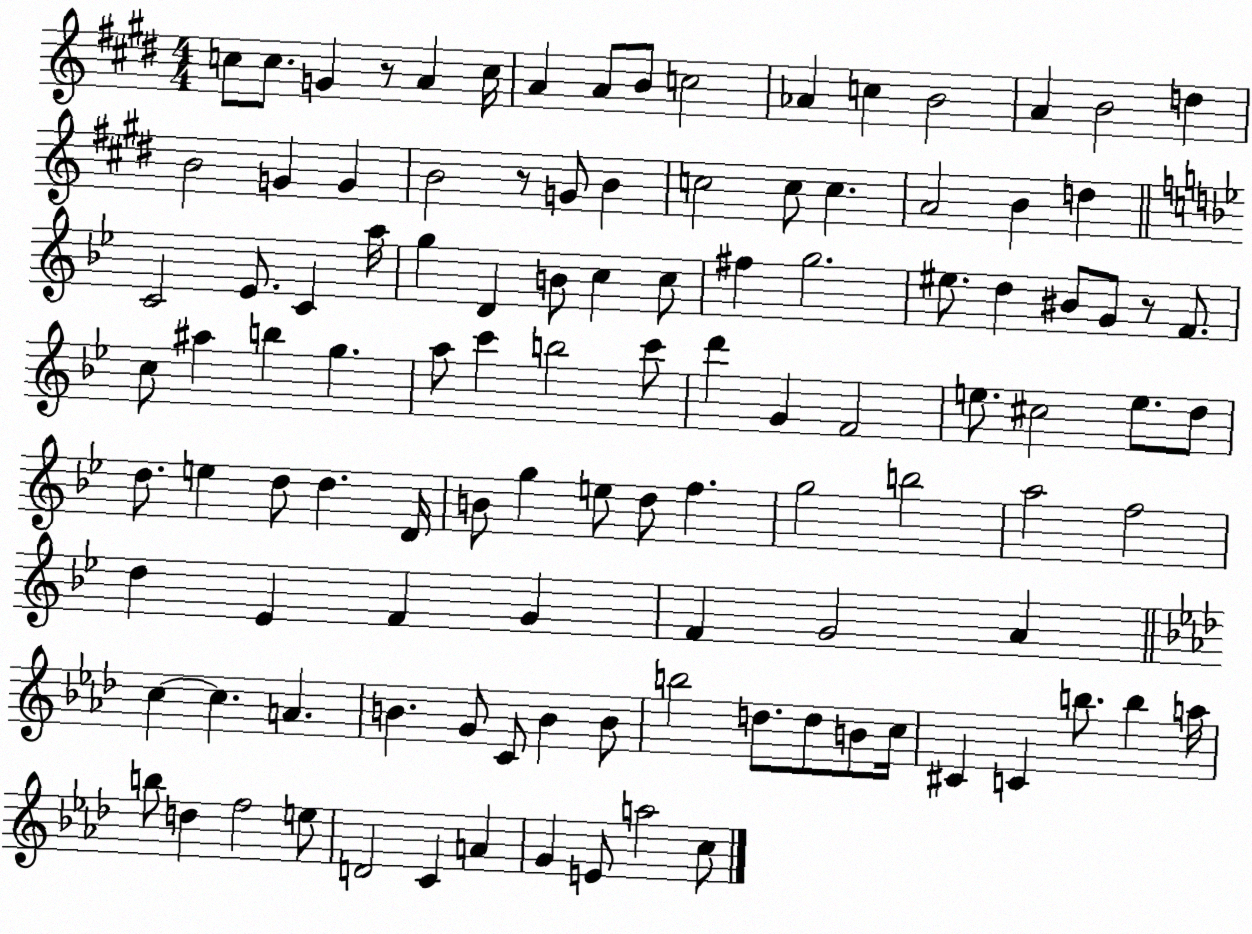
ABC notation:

X:1
T:
M:4/4
L:1/8
K:E
=c =c3/2 =G2 z A2 =c/2 | A2 A B =c4 | _A2 =c2 B4 | A2 B4 =d2 |
B4 =G2 =G2 | B4 z =G B2 | =c4 =c =c3 | A4 B2 =d2 ||
K:Gm
C4 E3/2 C2 a/2 | g2 D2 =B c2 c | ^f2 g6 | ^e3/2 d2 ^B G z F3/2 |
c ^a2 =b2 g3 | a c'2 =b4 c' | d'2 G2 F4 | =e3/2 ^c4 =e3/2 d |
d3/2 =e2 d d3 D/2 | =B g2 =e d f3 | g4 =b4 | a4 f4 |
d2 E2 F2 G2 | F2 G4 A2 ||
K:Ab
c2- c3 =A3 | =B3 G C =B2 =B | =b4 =d3/2 =d =B c/2 | ^C2 =C2 =b3/2 =b2 =a/2 |
=b =d2 f4 =e | =D4 C2 =A2 | G2 =E =a4 c |]